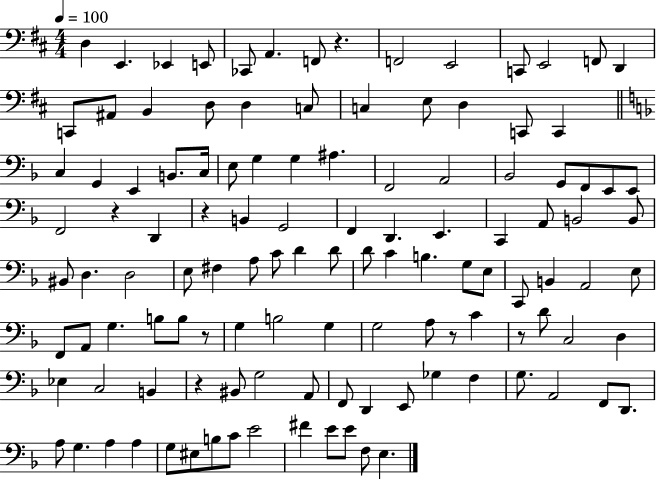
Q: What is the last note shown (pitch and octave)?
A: E3